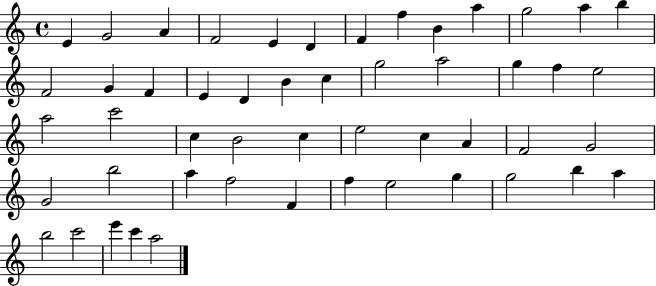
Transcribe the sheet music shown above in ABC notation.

X:1
T:
M:C
L:1/8
K:C
E2 G4 A2 | F4 E2 D2 | F2 f2 B2 a2 | g4 a2 b2 |
F4 G2 F2 | E2 D2 B2 c2 | g4 a4 | g2 f2 e4 |
a4 c'4 | c2 B4 c2 | e4 c2 A2 | F4 G4 |
G4 b4 | a2 f4 F2 | f2 e4 g2 | g4 b2 a2 |
b4 c'4 | e'2 c'2 a4 |]